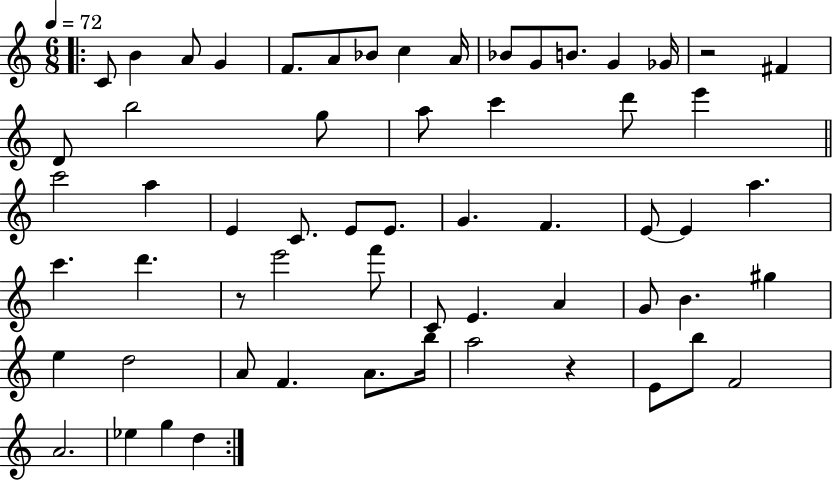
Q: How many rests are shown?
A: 3